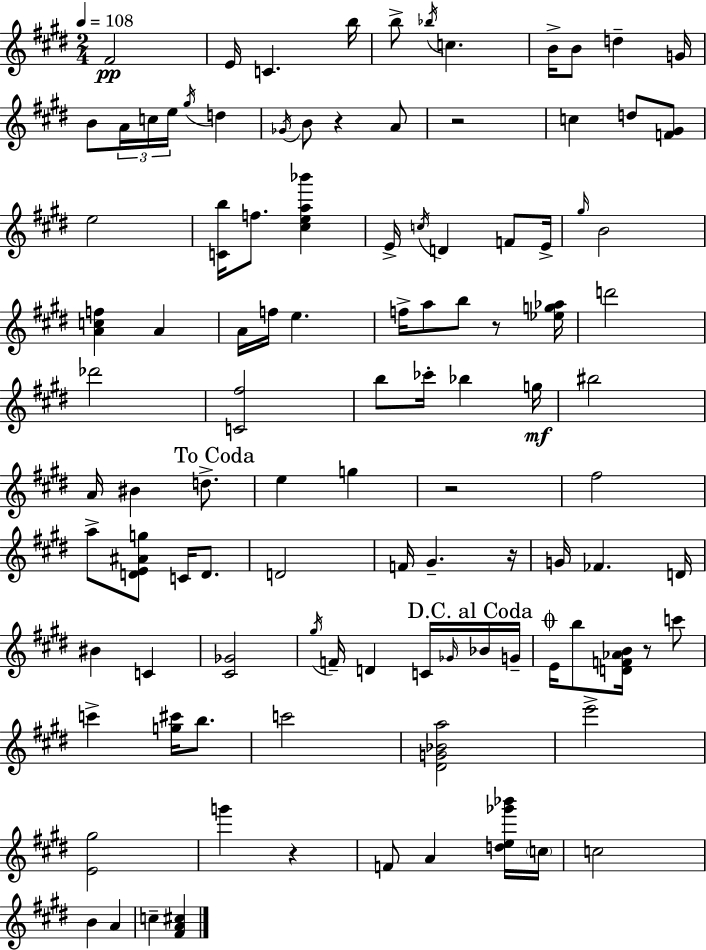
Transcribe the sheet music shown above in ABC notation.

X:1
T:
M:2/4
L:1/8
Q:1/4=108
K:E
!pp!F4 | E/2 =C3 b/2 | !accent!b {/_b/2} =c3 | !accent!B/2 B !tenuto!=d2 =G/2 |
B (3A/2 =c/2 e/2 {/g/2} =d2 | {/_G/2} B z2 A | z4 | =c2 =d [=FG] |
e4 | [=Cb]/2 =f3/2 [^cea_b']2 | !accent!E/2 {/=c/2} =D2 =F !accent!E/2 | {g/2} B4 |
[A=c=f]2 A2 | A/2 =f/2 e3 | !accent!=f/2 a b z [_e=g_a]/2 | =d'4 |
_d'4 | [=Cf]4 | b ._c'/2 _b2 !mf!=g/2 | ^b4 |
A/2 ^B2 !accent!=d3/2 "^To Coda"| e2 =g2 | z4 | f4 |
!accent!a [=DE^A=g] =C/2 =D3/2 | =D4 | =F/2 !tenuto!G3 z/2 | =G/2 _F3 =D/2 |
^B2 =C2 | [C_G]4 | {/g/2} !tenuto!=F/2 =D2 =C/2 {_G/2} _B/2 !tenuto!=G/2 "^D.C. al Coda"| !coda!E/2 b [=D=F_AB]/2 z =c' |
!accent!=c'2 [=g^c']/2 b3/2 | =c'4 | [D=G_Ba]4 | !accent!e'4 |
[Eg]4 | =g'2 z2 | =F A2 [=de_g'_b']/2 =c/2 | =c4 |
B2 A2 | !tenuto!=c2 [FA^c]2 |]